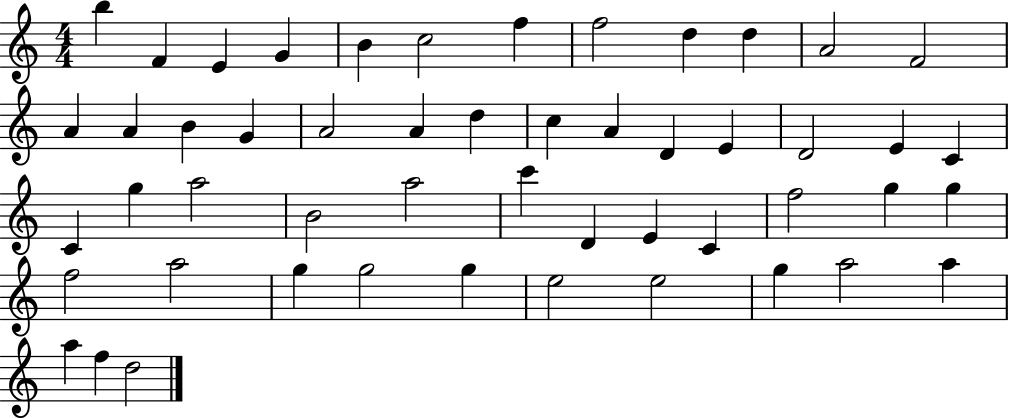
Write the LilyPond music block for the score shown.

{
  \clef treble
  \numericTimeSignature
  \time 4/4
  \key c \major
  b''4 f'4 e'4 g'4 | b'4 c''2 f''4 | f''2 d''4 d''4 | a'2 f'2 | \break a'4 a'4 b'4 g'4 | a'2 a'4 d''4 | c''4 a'4 d'4 e'4 | d'2 e'4 c'4 | \break c'4 g''4 a''2 | b'2 a''2 | c'''4 d'4 e'4 c'4 | f''2 g''4 g''4 | \break f''2 a''2 | g''4 g''2 g''4 | e''2 e''2 | g''4 a''2 a''4 | \break a''4 f''4 d''2 | \bar "|."
}